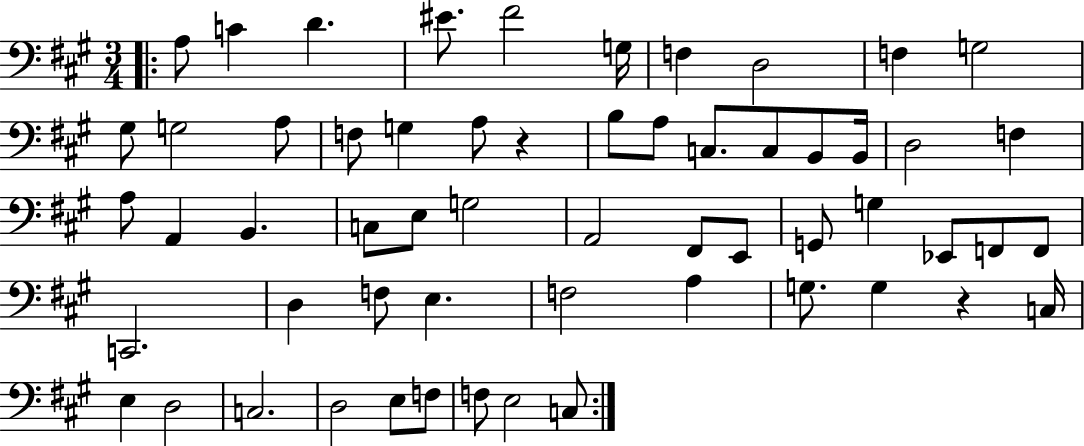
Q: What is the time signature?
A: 3/4